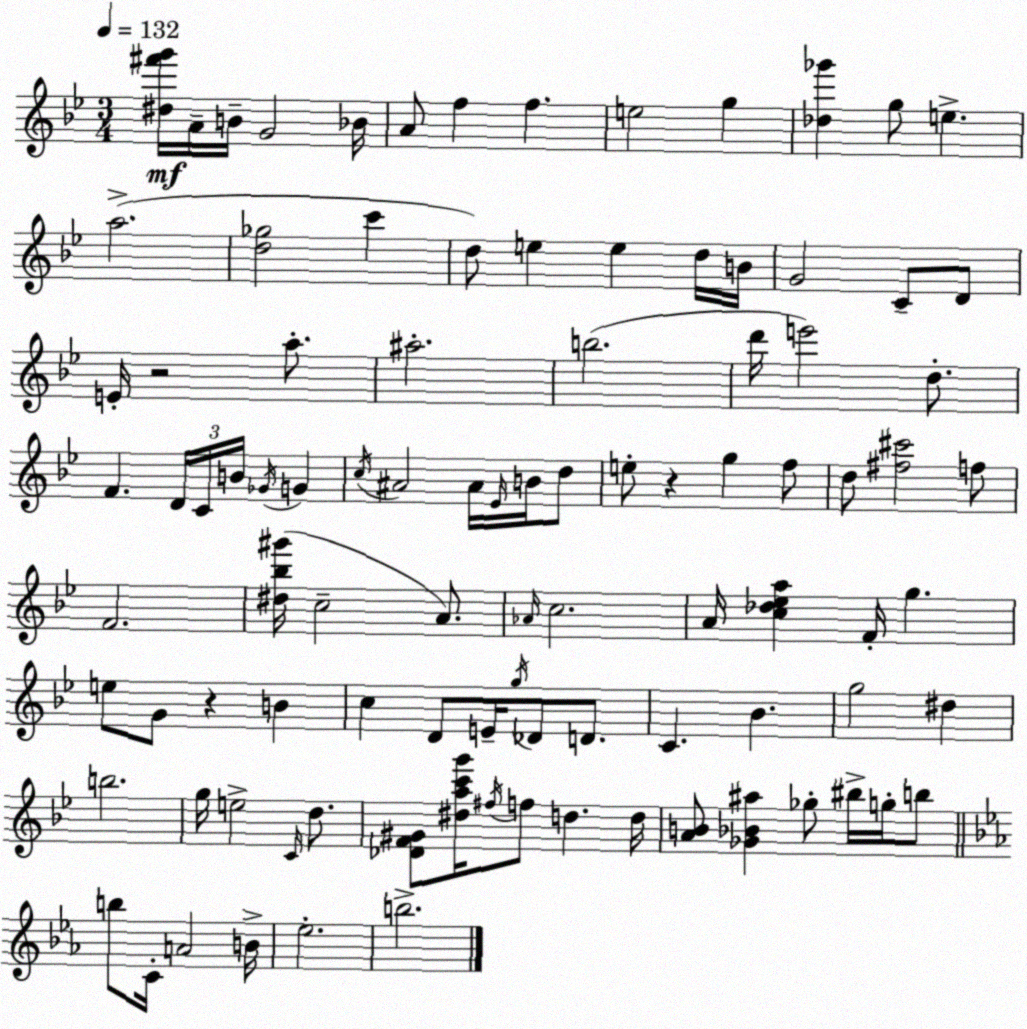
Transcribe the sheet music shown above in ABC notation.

X:1
T:
M:3/4
L:1/8
Q:1/4=132
K:Bb
!mf![^d^f'g']/2 !tenuto!A/2 !tenuto!=B/2 G4 _B/2 | A f2 f3 | =e4 g2 | [_d_g']2 =g !accent!=e3 |
(!accent!a6 | [d_g]4 c'2 | d) =e2 =e2 d/2 =B/2 | G4 !tenuto!C D |
.=E/2 z4 .a3/2 | .^a6 | (=b6 | d'/2 =e'4) .d3/2 |
F3 (3D/2 C/2 =B/2 {/_G/2} =G2 | {/c/2} ^A4 ^A/2 {E/2} =B/2 d | .=e z2 g2 f | d [^f^c']4 =f |
F6 | ([^db^g']/2 !tenuto!c4 A3/2) | {_A/2} c6 | A/2 [c_dea]2 .F/2 g3 |
=e G z2 =B2 | c2 D !tenuto!=E/2 {/g/2} _D =D3/2 | C3 B3 | g4 ^d2 |
=b6 | g/2 !accent!=e4 {C/2} d3/2 | [_DF^G] [^dac'=g']/2 {/^f/2} =f =d3 =d/2 | [A=B] [_G_B^a]2 ._g !accent!^b/2 .=g/2 =b ||
K:Eb
=b .C/2 =A4 !accent!=B/2 | .e6 | !accent!=b6 |]